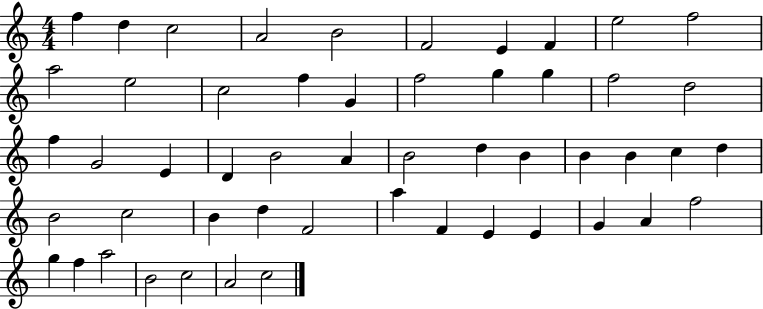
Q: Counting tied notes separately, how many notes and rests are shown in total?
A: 52